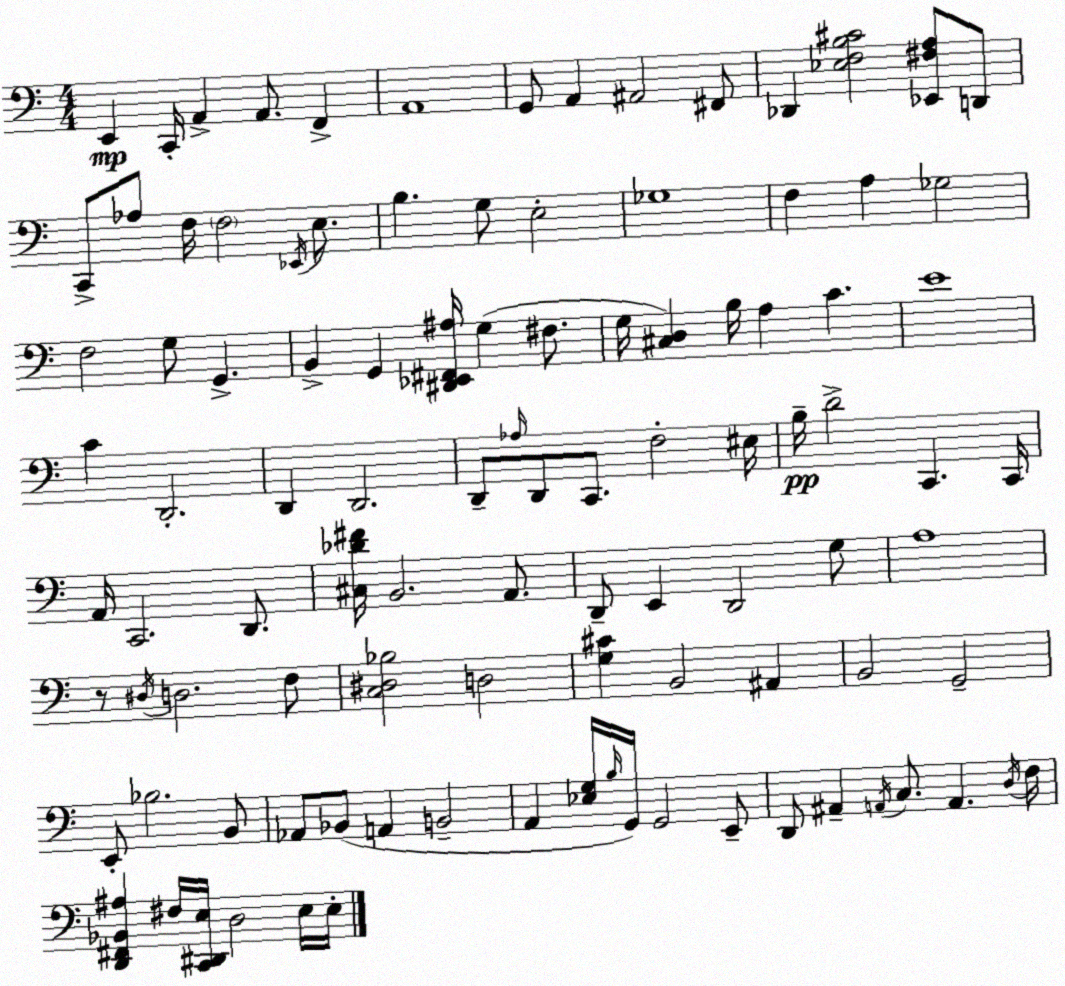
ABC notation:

X:1
T:
M:4/4
L:1/8
K:Am clef=bass
!mp!E,,2 .C,,/2 !accent!A,,2 A,,3/2 !accent!F,,2 | A,,8 | G,, A,,2 ^A,,4 ^F,, | _D,,2 [_E,F,B,^C]4 [_E,,^F,A,] =D,, |
!accent!C,, _A, F,/2 F,4 {/_E,,/2} =E,3/2 | B,3 G, .E,4 | _G,8 | F,2 A,2 _G,4 |
F,4 G, !accent!G,,3 | !accent!B,,2 G,,2 [^D,,_E,,^F,,^A,]/2 (G,2 ^F,3/2 | G,/2 [^C,D,]2) B,/2 A,2 =C3 | E8 |
C2 .D,,6 | D,,2 D,,6 | !tenuto!D,, {_A,/2} D,, C,,3/2 .F,4 ^E,/2 | !pp!!tenuto!B,/2 !accent!D4 C,,3 C,,/2 |
A,,/2 C,,6 D,,3/2 | [^C,_D^F]/2 B,,6 A,,3/2 | !tenuto!D,, E,,2 D,,4 G, | A,8 |
z {/^D,/2} =D,6 F, | [C,^D,_B,]4 =D,4 | [G,^C]2 B,,4 ^A,,2 | B,,4 !tenuto!G,,4 |
.E,, _B,6 =B,, | _A,, (_B,, =A,,2 !tenuto!=B,,4 | A,,2 [_E,G,]/2 {B,/2} G,,/2) G,,4 !tenuto!=E,, | D,, !tenuto!^A,,2 {/=A,,/2} C,3/2 =A,,3 {/D,/2} F,/2 |
[D,,^F,,_B,,^A,]2 ^F,/2 [C,,^D,,E,]/2 =D,4 E,/2 .E,/2 |]